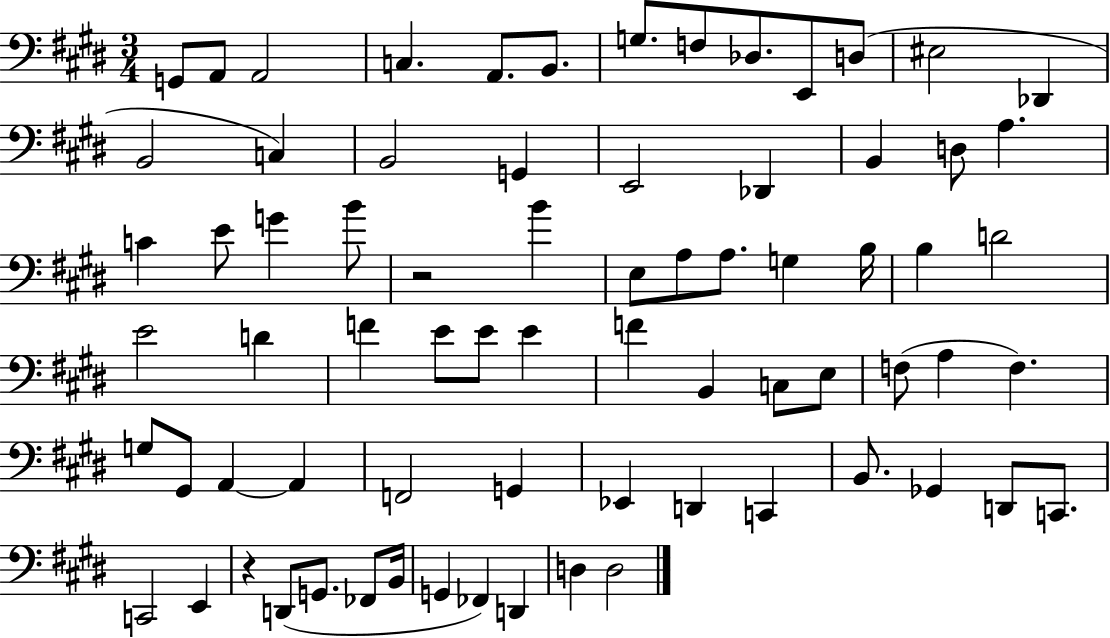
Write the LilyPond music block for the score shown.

{
  \clef bass
  \numericTimeSignature
  \time 3/4
  \key e \major
  g,8 a,8 a,2 | c4. a,8. b,8. | g8. f8 des8. e,8 d8( | eis2 des,4 | \break b,2 c4) | b,2 g,4 | e,2 des,4 | b,4 d8 a4. | \break c'4 e'8 g'4 b'8 | r2 b'4 | e8 a8 a8. g4 b16 | b4 d'2 | \break e'2 d'4 | f'4 e'8 e'8 e'4 | f'4 b,4 c8 e8 | f8( a4 f4.) | \break g8 gis,8 a,4~ a,4 | f,2 g,4 | ees,4 d,4 c,4 | b,8. ges,4 d,8 c,8. | \break c,2 e,4 | r4 d,8( g,8. fes,8 b,16 | g,4 fes,4) d,4 | d4 d2 | \break \bar "|."
}